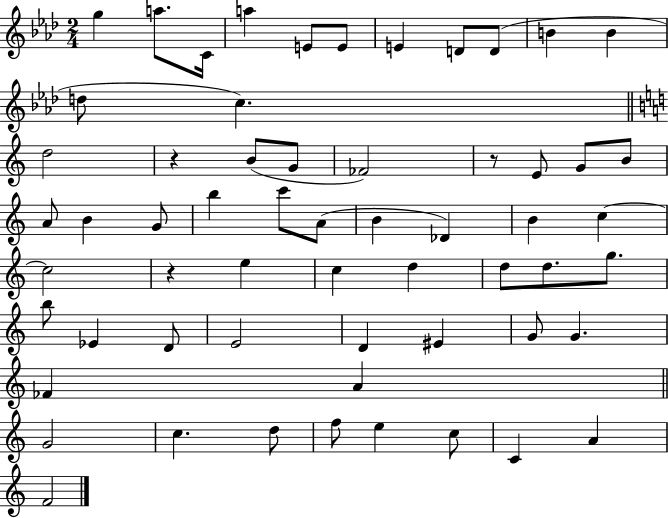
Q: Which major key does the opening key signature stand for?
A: Ab major